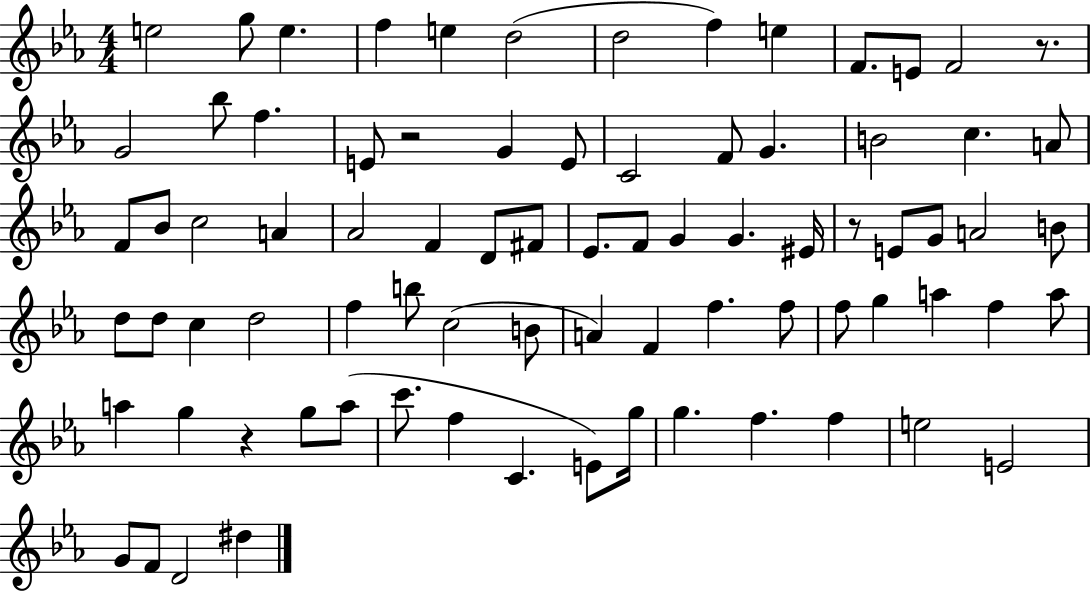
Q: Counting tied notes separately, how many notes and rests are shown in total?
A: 80